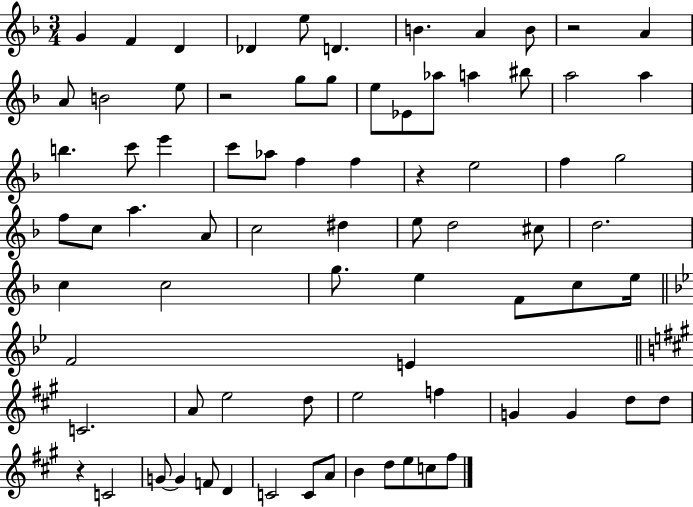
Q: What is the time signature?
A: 3/4